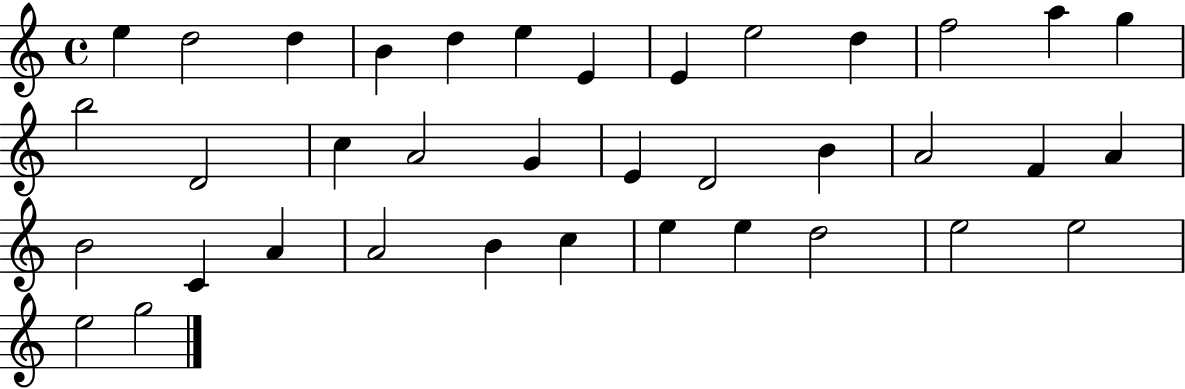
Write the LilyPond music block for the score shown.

{
  \clef treble
  \time 4/4
  \defaultTimeSignature
  \key c \major
  e''4 d''2 d''4 | b'4 d''4 e''4 e'4 | e'4 e''2 d''4 | f''2 a''4 g''4 | \break b''2 d'2 | c''4 a'2 g'4 | e'4 d'2 b'4 | a'2 f'4 a'4 | \break b'2 c'4 a'4 | a'2 b'4 c''4 | e''4 e''4 d''2 | e''2 e''2 | \break e''2 g''2 | \bar "|."
}